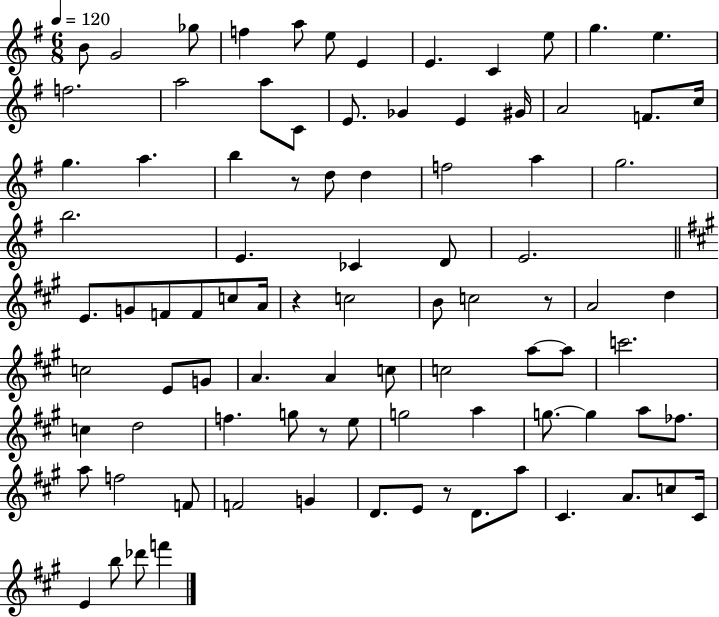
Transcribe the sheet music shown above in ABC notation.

X:1
T:
M:6/8
L:1/8
Q:1/4=120
K:G
B G4 _g | =f2 a e E2 | E3 C2 e | g3 e3 |
=f6 | a4 a C | E3/2 _G2 E2 ^G/2 | A4 =F3/2 c/2 |
g3 a3 | b2 z d d2 | =f4 a2 | g6 |
b6 | E3 _C2 D | E6 ||
K:A
E3/2 =G =F =F =c A/2 | z2 =c4 | B =c4 z | A4 d2 |
=c4 E =G | A3 A2 =c | =c4 a- a | =c'6 |
=c2 d4 | =f3 =g z e | =g4 a2 | =g3/2- =g2 a _f3/2 |
a =f4 =F | =F4 =G2 | D3/2 E z D3/2 a | C3 A3/2 =c ^C/2 |
E2 b _d' =f'2 |]